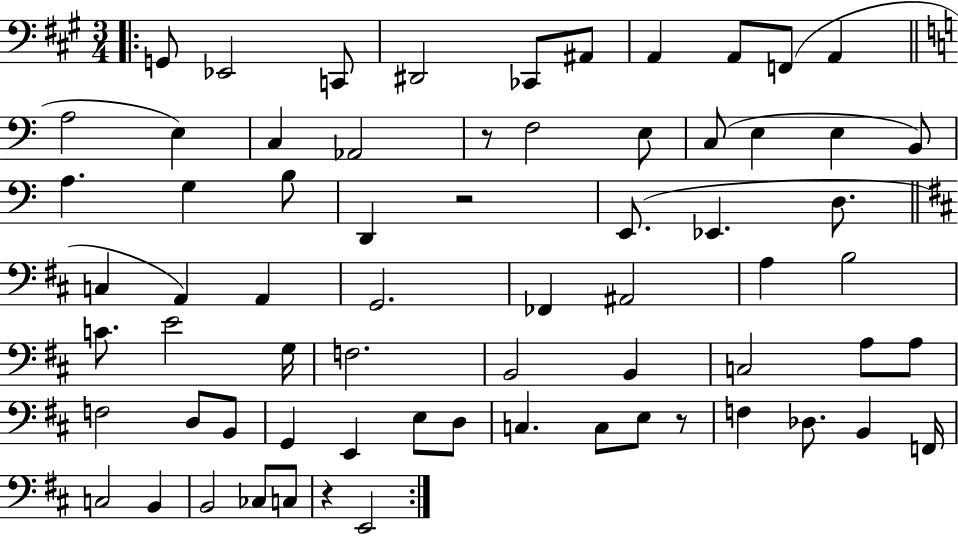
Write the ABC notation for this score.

X:1
T:
M:3/4
L:1/8
K:A clef=bass
|: =G,, _E,,4 =C,, | ^D,,4 _C,, ^A,, | A,,2 A,, (=F,, A,,2 ||
K:C clef=bass
A,4 E,2) | C,2 _A,,4 | z F,4 E, | (C, E,2 E,2 B,,) |
A,3 G,2 B, | D,,2 z4 | (E,,3/2 _E,,3 D,3/2 ||
K:D clef=bass
=C,2 A,,2) A,,2 | G,,6 | _F,,2 ^A,,4 | A,2 B,4 |
=C3/2 E4 G,/2 | =F,6 | B,,4 B,,2 | =C,4 A, A, |
=F,4 D, B,, | G,,2 E,,2 E, D, | =C,3 =C, E, z | =F,2 _D,3/2 B,,2 =F,,/2 |
=C,4 B,,2 | B,,4 _C, =C, | z2 E,,4 :|